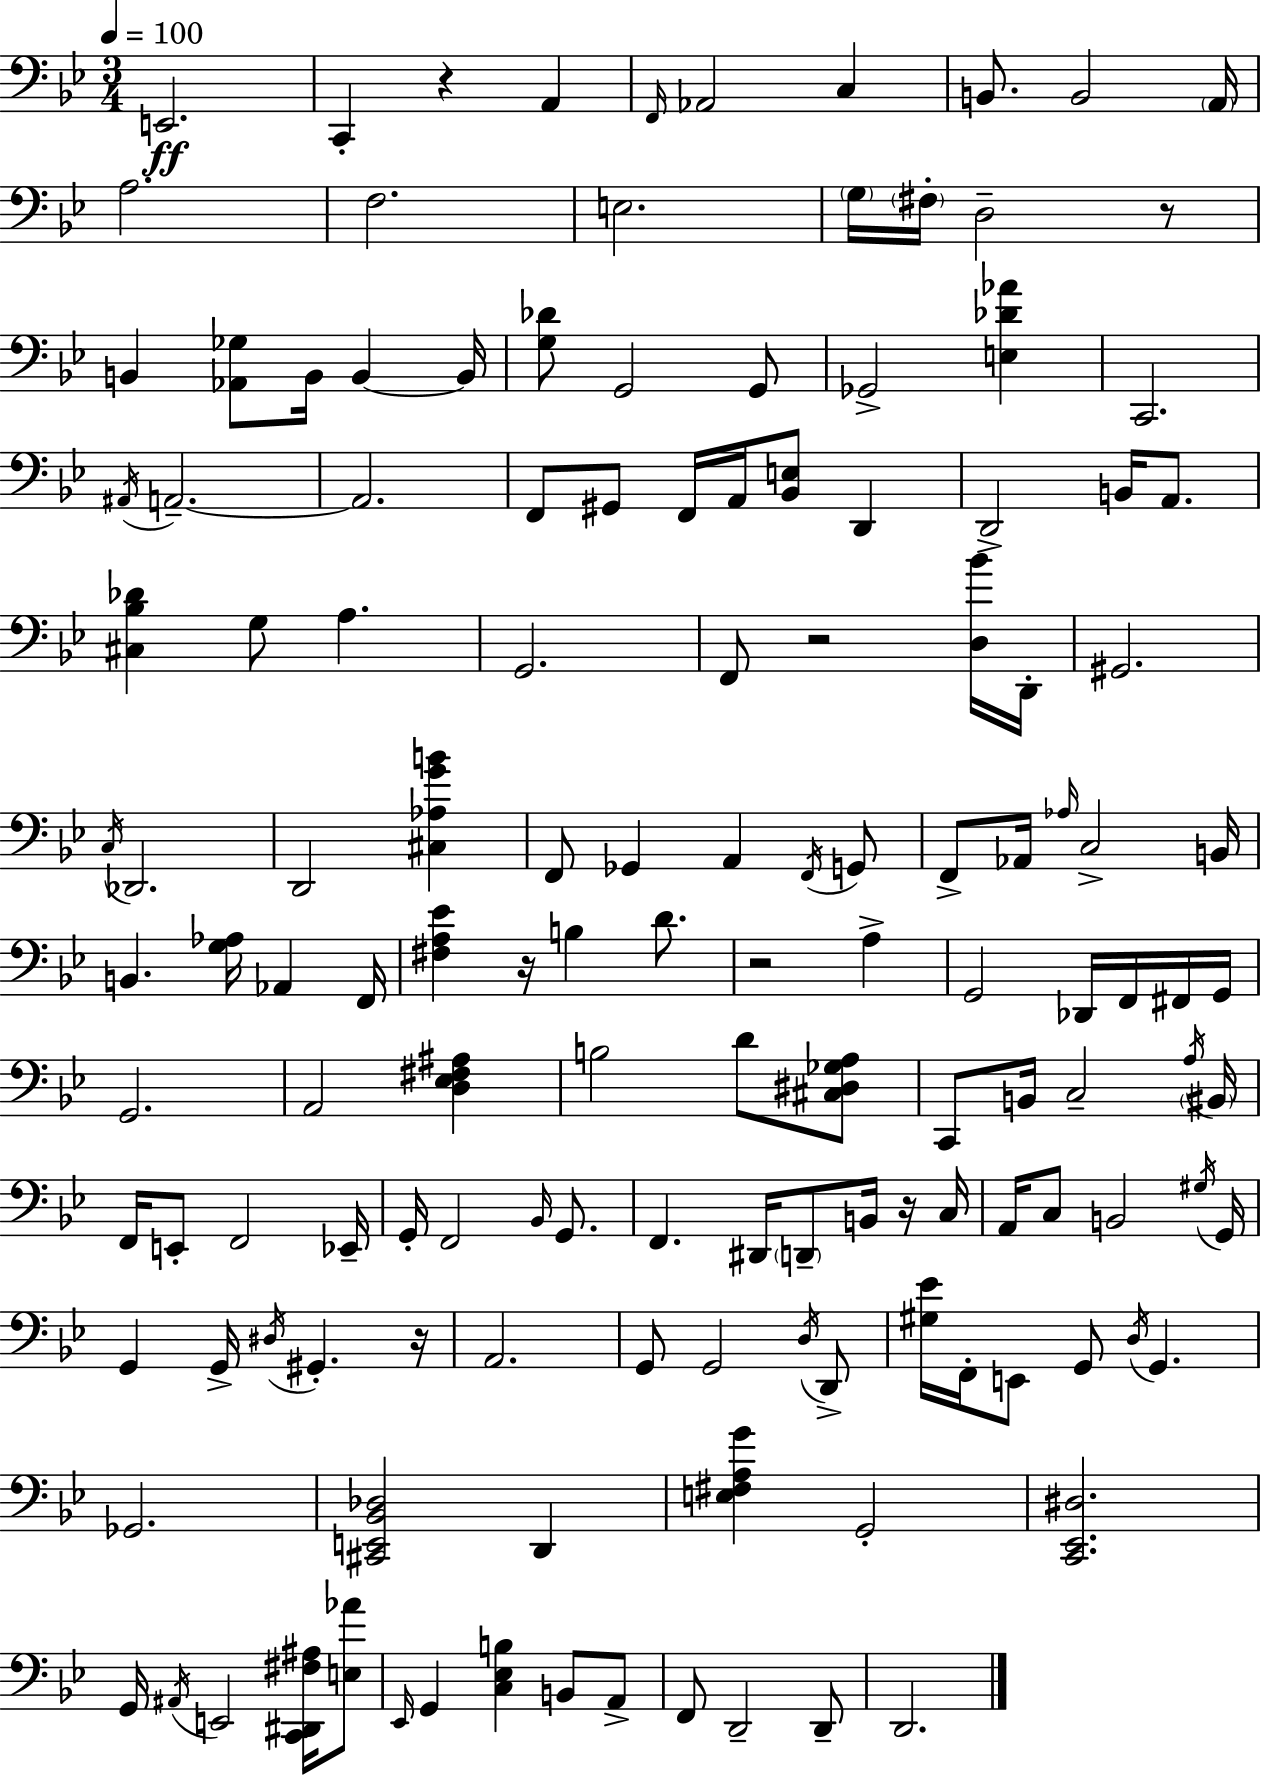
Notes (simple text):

E2/h. C2/q R/q A2/q {F2/s} Ab2/h C3/q B2/e. B2/h A2/s A3/h. F3/h. E3/h. G3/s F#3/s D3/h R/e B2/q [Ab2,Gb3]/e B2/s B2/q B2/s [G3,Db4]/e G2/h G2/e Gb2/h [E3,Db4,Ab4]/q C2/h. {A#2/s} A2/h. A2/h. F2/e G#2/e F2/s A2/s [Bb2,E3]/e D2/q D2/h B2/s A2/e. [C#3,Bb3,Db4]/q G3/e A3/q. G2/h. F2/e R/h [D3,Bb4]/s D2/s G#2/h. {C3/s} Db2/h. D2/h [C#3,Ab3,G4,B4]/q F2/e Gb2/q A2/q {F2/s} G2/e F2/e Ab2/s {Ab3/s} C3/h B2/s B2/q. [G3,Ab3]/s Ab2/q F2/s [F#3,A3,Eb4]/q R/s B3/q D4/e. R/h A3/q G2/h Db2/s F2/s F#2/s G2/s G2/h. A2/h [D3,Eb3,F#3,A#3]/q B3/h D4/e [C#3,D#3,Gb3,A3]/e C2/e B2/s C3/h {A3/s} B#2/s F2/s E2/e F2/h Eb2/s G2/s F2/h {Bb2/s} G2/e. F2/q. D#2/s D2/e B2/s R/s C3/s A2/s C3/e B2/h {G#3/s} G2/s G2/q G2/s {D#3/s} G#2/q. R/s A2/h. G2/e G2/h {D3/s} D2/e [G#3,Eb4]/s F2/s E2/e G2/e {D3/s} G2/q. Gb2/h. [C#2,E2,Bb2,Db3]/h D2/q [E3,F#3,A3,G4]/q G2/h [C2,Eb2,D#3]/h. G2/s {A#2/s} E2/h [C2,D#2,F#3,A#3]/s [E3,Ab4]/e {Eb2/s} G2/q [C3,Eb3,B3]/q B2/e A2/e F2/e D2/h D2/e D2/h.